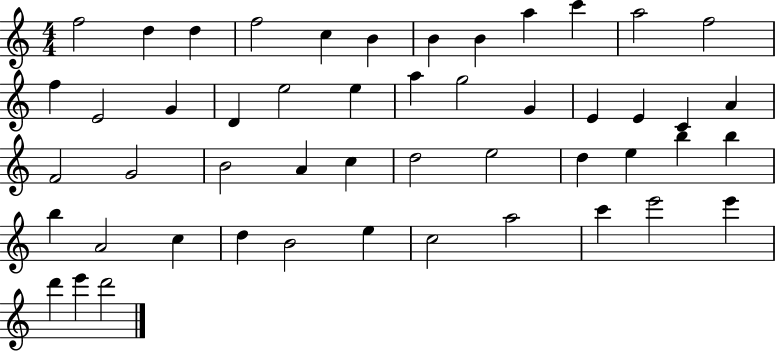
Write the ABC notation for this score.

X:1
T:
M:4/4
L:1/8
K:C
f4 d2 d2 | f4 c2 B2 | B2 B2 a2 c'2 | a4 f4 |
f2 E4 G2 | D2 e4 e2 | a2 g4 G2 | E2 E2 C2 A2 |
F4 G4 | B4 A2 c2 | d4 e4 | d2 e2 b2 b2 |
b2 A4 c2 | d2 B4 e2 | c4 a4 | c'2 e'4 e'2 |
d'2 e'2 d'4 |]